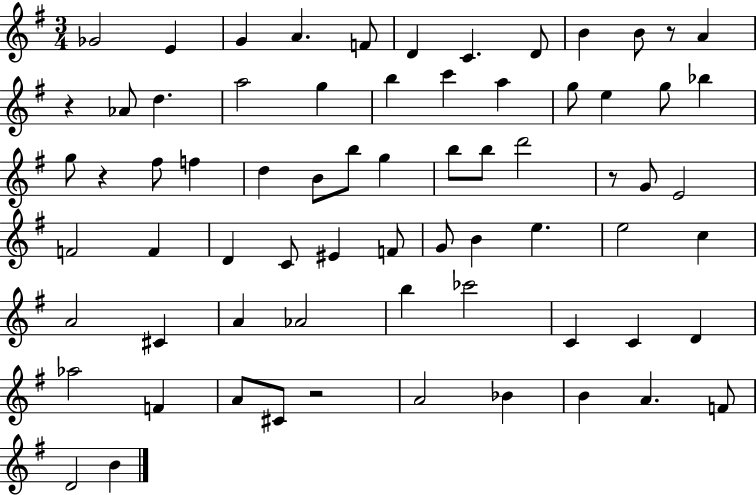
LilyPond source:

{
  \clef treble
  \numericTimeSignature
  \time 3/4
  \key g \major
  ges'2 e'4 | g'4 a'4. f'8 | d'4 c'4. d'8 | b'4 b'8 r8 a'4 | \break r4 aes'8 d''4. | a''2 g''4 | b''4 c'''4 a''4 | g''8 e''4 g''8 bes''4 | \break g''8 r4 fis''8 f''4 | d''4 b'8 b''8 g''4 | b''8 b''8 d'''2 | r8 g'8 e'2 | \break f'2 f'4 | d'4 c'8 eis'4 f'8 | g'8 b'4 e''4. | e''2 c''4 | \break a'2 cis'4 | a'4 aes'2 | b''4 ces'''2 | c'4 c'4 d'4 | \break aes''2 f'4 | a'8 cis'8 r2 | a'2 bes'4 | b'4 a'4. f'8 | \break d'2 b'4 | \bar "|."
}